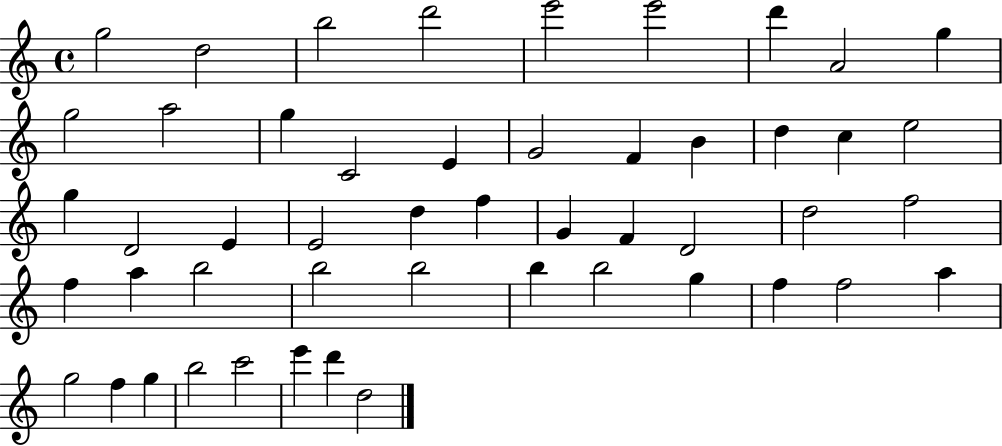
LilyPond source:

{
  \clef treble
  \time 4/4
  \defaultTimeSignature
  \key c \major
  g''2 d''2 | b''2 d'''2 | e'''2 e'''2 | d'''4 a'2 g''4 | \break g''2 a''2 | g''4 c'2 e'4 | g'2 f'4 b'4 | d''4 c''4 e''2 | \break g''4 d'2 e'4 | e'2 d''4 f''4 | g'4 f'4 d'2 | d''2 f''2 | \break f''4 a''4 b''2 | b''2 b''2 | b''4 b''2 g''4 | f''4 f''2 a''4 | \break g''2 f''4 g''4 | b''2 c'''2 | e'''4 d'''4 d''2 | \bar "|."
}